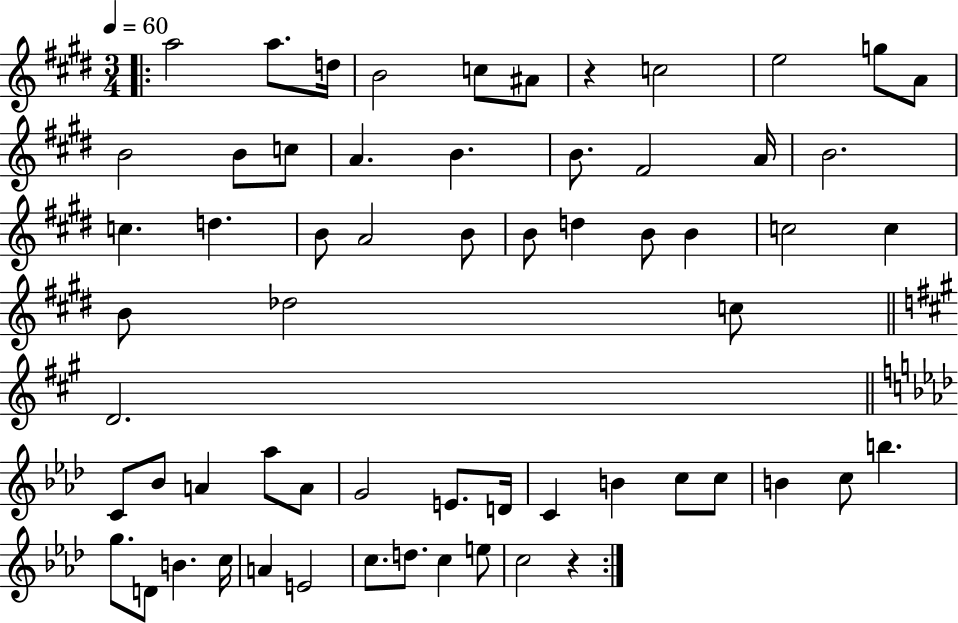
X:1
T:
M:3/4
L:1/8
Q:1/4=60
K:E
|: a4 a3/2 =d/2 | B4 =c ^A | z2 =c4 | e4 =g A |
B4 B =c | A3 B3 | B3/2 F4 A/2 | B6 |
=c3 =d3 | B A4 B | B =d2 B B2 | =c4 =c2 |
B _d4 =c ||
K:A
D6 ||
K:Ab
C B =A2 _a =A | G4 =E3/2 =D/2 | C2 =B2 c c | =B2 c =b3 |
g3/2 =D =B3 c/2 | =A2 =E4 | c3/2 =d3/2 c2 =e | c4 z2 :|